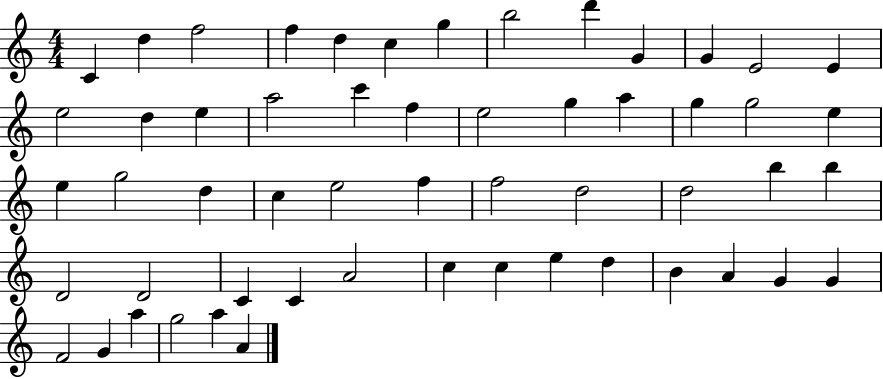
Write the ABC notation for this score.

X:1
T:
M:4/4
L:1/8
K:C
C2 d2 f4 | f2 d2 c2 g2 | b4 d'2 G2 | G2 E4 E2 |
e4 d2 e2 | a4 c'2 f2 | e4 g2 a2 | g2 g4 e2 |
e2 g4 d2 | c2 e4 f2 | f4 d4 | d4 b2 b2 |
D4 D4 | C2 C2 A4 | c2 c2 e2 d2 | B2 A2 G2 G2 |
F4 G2 a2 | g4 a2 A2 |]